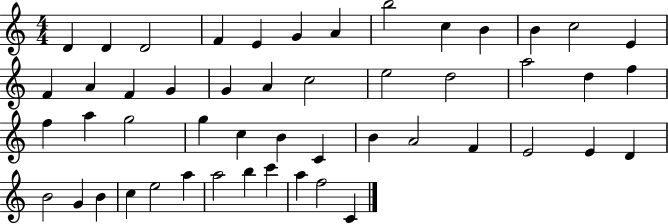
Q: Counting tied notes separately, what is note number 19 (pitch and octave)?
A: A4